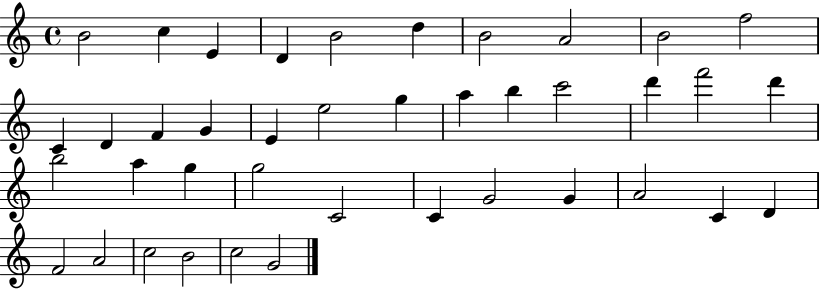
X:1
T:
M:C
L:1/8
K:C
B4 c2 E2 | D2 B4 d2 | B4 A4 | B4 f4 |
C2 D2 F2 G2 | E2 e4 g2 | a2 b2 c'4 | d'2 f'4 d'2 |
b4 a2 g2 | g4 C4 | C2 G4 G2 | A4 C2 D2 |
F4 A4 | c4 B4 | c4 G4 |]